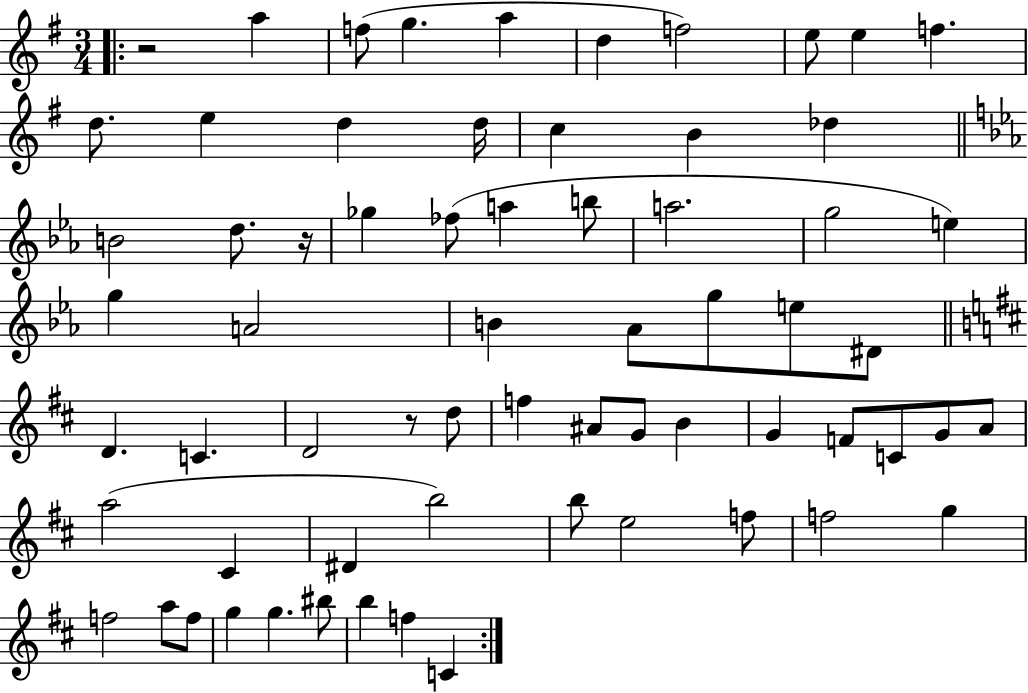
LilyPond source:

{
  \clef treble
  \numericTimeSignature
  \time 3/4
  \key g \major
  \repeat volta 2 { \bar ".|:" r2 a''4 | f''8( g''4. a''4 | d''4 f''2) | e''8 e''4 f''4. | \break d''8. e''4 d''4 d''16 | c''4 b'4 des''4 | \bar "||" \break \key ees \major b'2 d''8. r16 | ges''4 fes''8( a''4 b''8 | a''2. | g''2 e''4) | \break g''4 a'2 | b'4 aes'8 g''8 e''8 dis'8 | \bar "||" \break \key d \major d'4. c'4. | d'2 r8 d''8 | f''4 ais'8 g'8 b'4 | g'4 f'8 c'8 g'8 a'8 | \break a''2( cis'4 | dis'4 b''2) | b''8 e''2 f''8 | f''2 g''4 | \break f''2 a''8 f''8 | g''4 g''4. bis''8 | b''4 f''4 c'4 | }
}